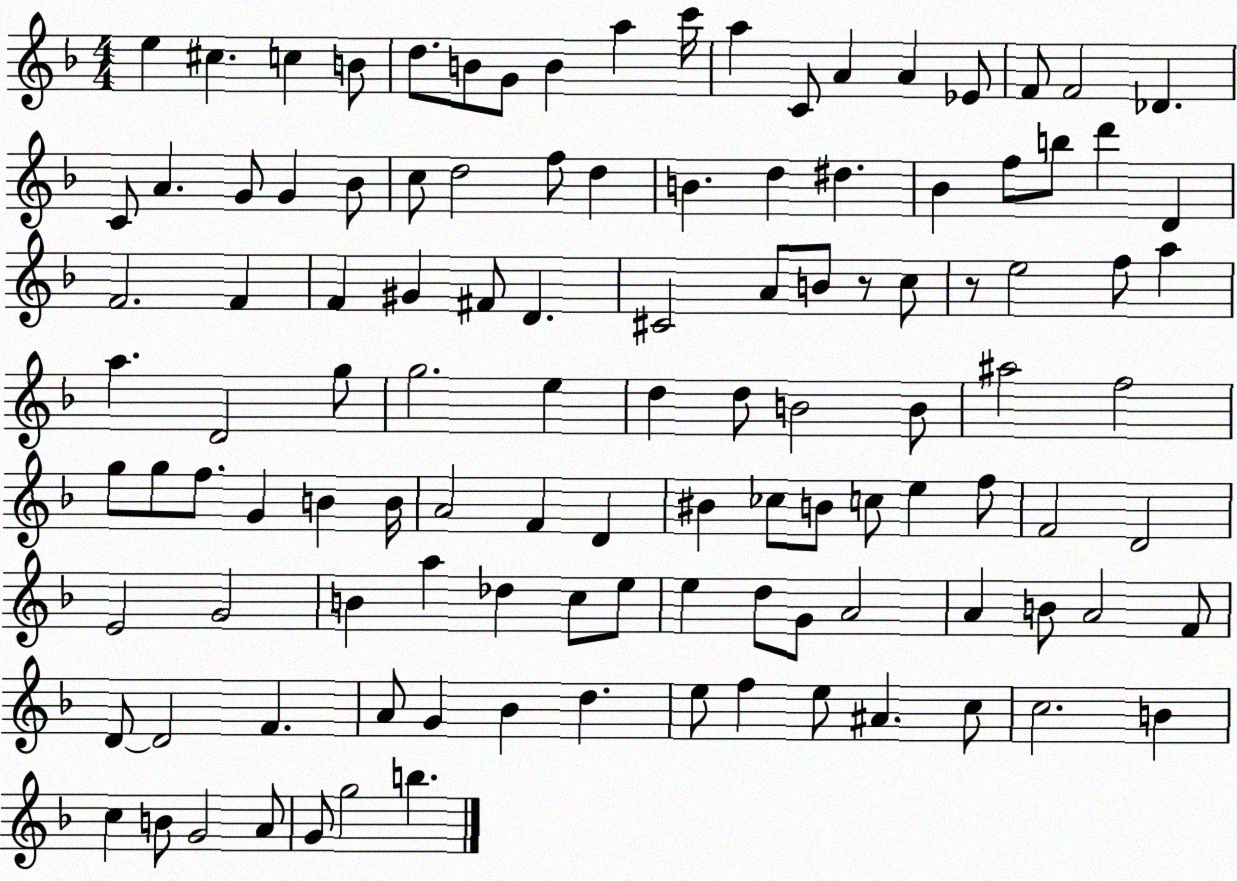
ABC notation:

X:1
T:
M:4/4
L:1/8
K:F
e2 ^c3 =c2 =B | d3/2 =B G =B2 a2 c'/2 | a2 C A2 A2 _E | F F4 _D3 |
C A3 G G2 B | c d4 f d2 | =B3 d2 ^d3 | B2 f =b d'2 D2 |
F6 F2 | F2 ^G2 ^F D3 | ^C4 A =B z =c | z e4 f a2 |
a3 D4 g | g6 e2 | d2 d =B4 =B | ^a4 f4 |
g g f3/2 G2 =B2 =B/2 | A4 F2 D2 | ^B2 _c =B =c e2 f | F4 D4 |
E4 G4 | =B2 a2 _d2 c e | e2 d G A4 | A2 =B A4 F |
D- D4 F3 | A G2 B2 d3 | e f2 e ^A3 c | c6 =B2 |
c2 =B G4 A | G g4 =b3 |]